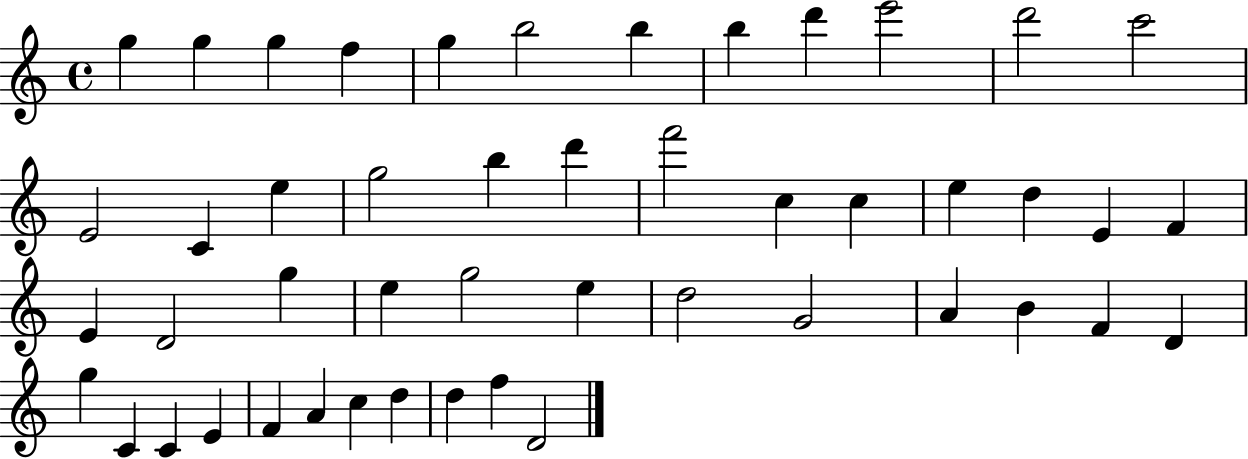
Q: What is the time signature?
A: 4/4